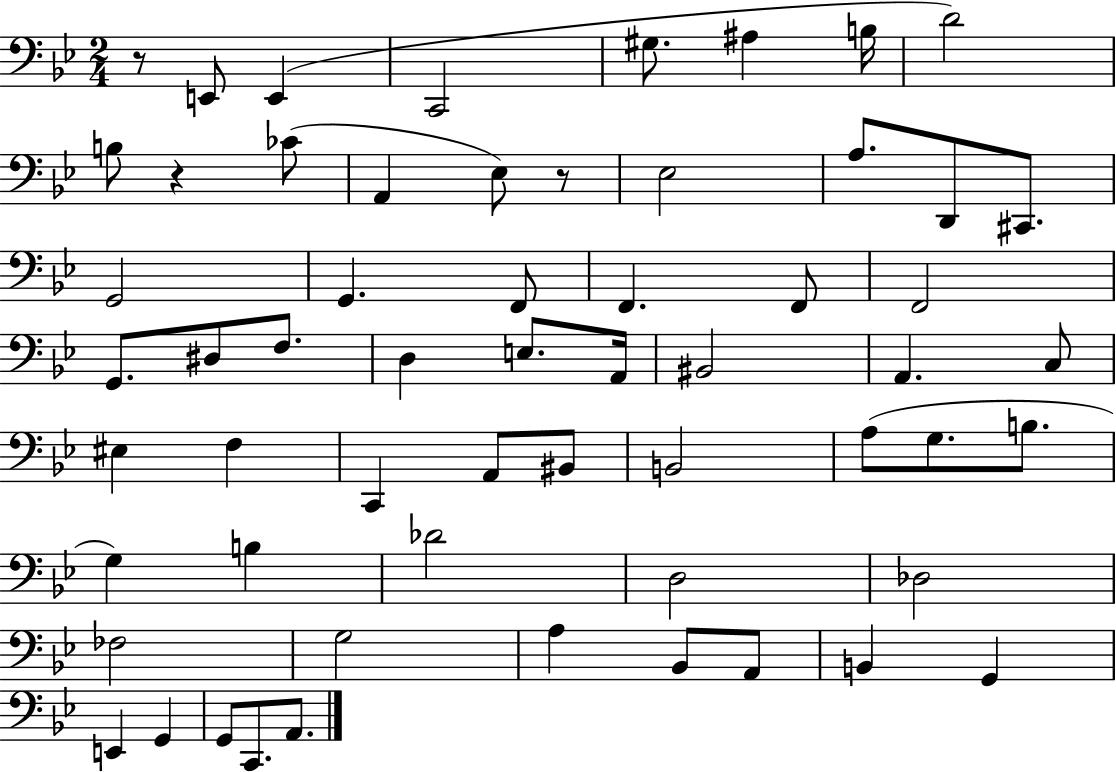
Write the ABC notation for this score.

X:1
T:
M:2/4
L:1/8
K:Bb clef=bass
z =E,, (=E,,2 | C,,4 | ^G,3/2 ^A,2 =B,/2 | D4) |
=B, z2 (_C | A,,2 E,) z | E,4 | A,3/2 D,, ^C,,3/2 |
G,,4 | G,,3 F,, | F,,3 F,, | F,,4 |
G,,3/2 ^D, F,3/2 | D,2 =E,3/2 A,,/2 | ^B,,4 | A,,3 C, |
^E,2 F,2 | C,,2 A,, ^B,, | =B,,4 | (A, G,3/2 =B,3/2 |
G,2) =B,2 | _D4 | D,4 | _D,4 |
_F,4 | G,4 | A,2 B,, A,, | =B,,2 G,,2 |
=E,,2 G,,2 | G,, C,,3/2 A,,3/2 |]